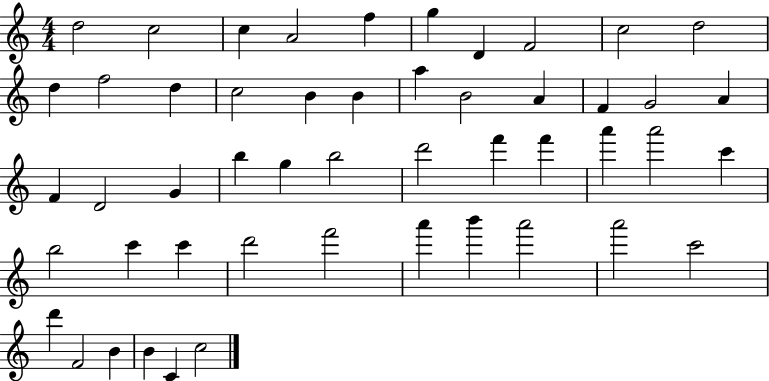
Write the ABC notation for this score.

X:1
T:
M:4/4
L:1/8
K:C
d4 c4 | c2 A4 f2 | g2 D2 F4 | c4 d4 |
d2 f4 d2 | c4 B2 B2 | a2 B4 A2 | F2 G4 A2 |
F2 D4 G2 | b2 g2 b4 | d'4 f'2 f'2 | a'2 a'4 c'2 |
b4 c'2 c'2 | d'4 f'4 | a'2 b'2 a'4 | a'4 c'4 |
d'2 F4 B2 | B2 C2 c4 |]